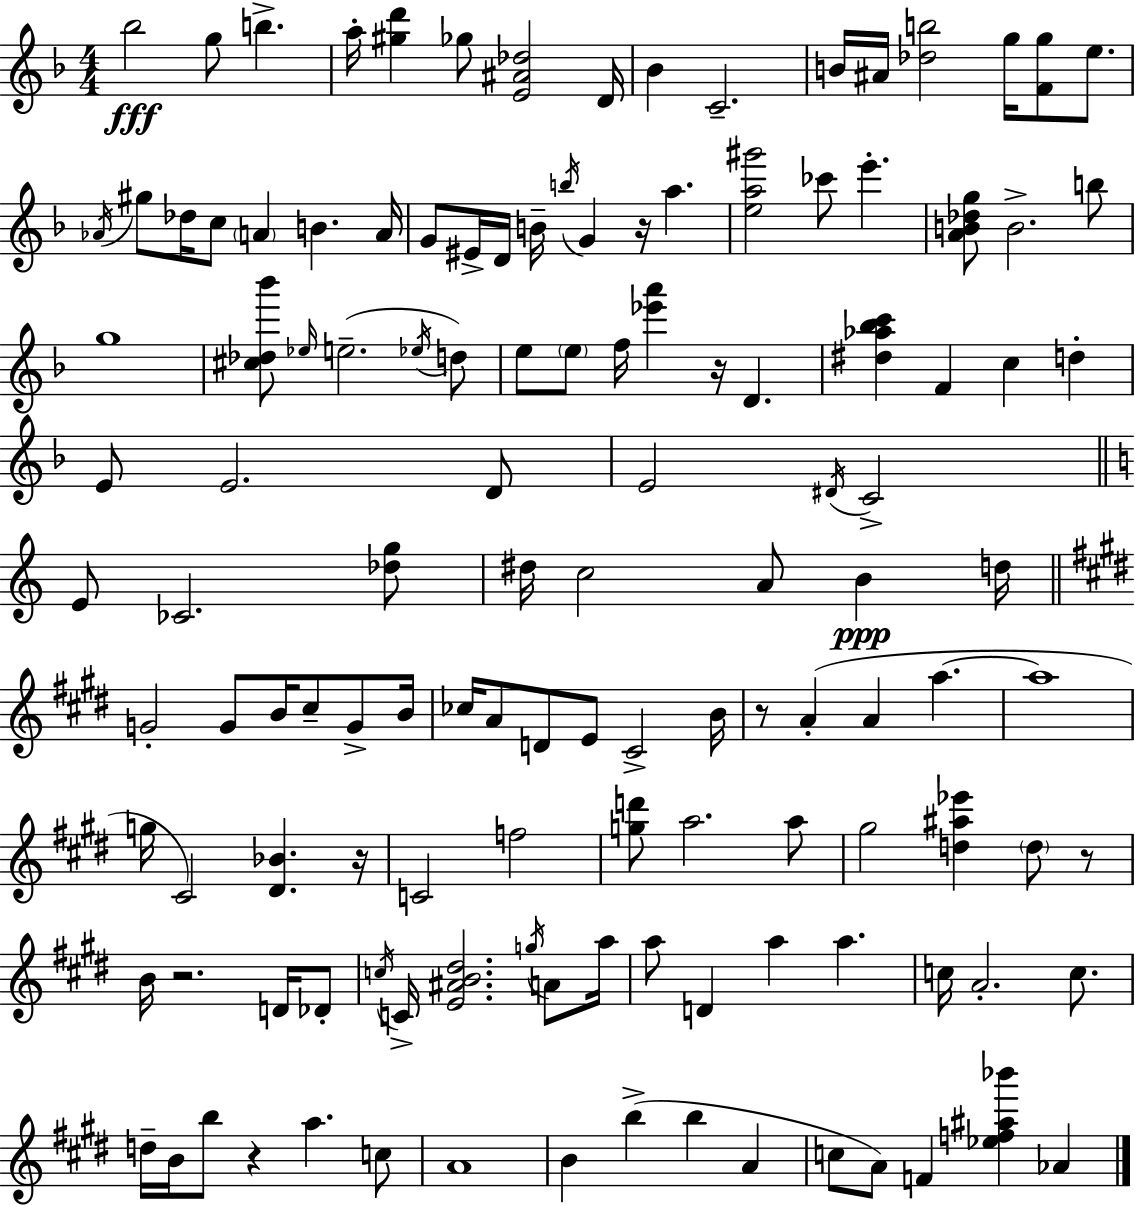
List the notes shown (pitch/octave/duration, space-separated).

Bb5/h G5/e B5/q. A5/s [G#5,D6]/q Gb5/e [E4,A#4,Db5]/h D4/s Bb4/q C4/h. B4/s A#4/s [Db5,B5]/h G5/s [F4,G5]/e E5/e. {Ab4/s} G#5/e Db5/s C5/e A4/q B4/q. A4/s G4/e E#4/s D4/s B4/s {B5/s} G4/q R/s A5/q. [E5,A5,G#6]/h Cb6/e E6/q. [A4,B4,Db5,G5]/e B4/h. B5/e G5/w [C#5,Db5,Bb6]/e {Eb5/s} E5/h. {Eb5/s} D5/e E5/e E5/e F5/s [Eb6,A6]/q R/s D4/q. [D#5,Ab5,Bb5,C6]/q F4/q C5/q D5/q E4/e E4/h. D4/e E4/h {D#4/s} C4/h E4/e Cb4/h. [Db5,G5]/e D#5/s C5/h A4/e B4/q D5/s G4/h G4/e B4/s C#5/e G4/e B4/s Cb5/s A4/e D4/e E4/e C#4/h B4/s R/e A4/q A4/q A5/q. A5/w G5/s C#4/h [D#4,Bb4]/q. R/s C4/h F5/h [G5,D6]/e A5/h. A5/e G#5/h [D5,A#5,Eb6]/q D5/e R/e B4/s R/h. D4/s Db4/e {C5/s} C4/s [E4,A#4,B4,D#5]/h. {G5/s} A4/e A5/s A5/e D4/q A5/q A5/q. C5/s A4/h. C5/e. D5/s B4/s B5/e R/q A5/q. C5/e A4/w B4/q B5/q B5/q A4/q C5/e A4/e F4/q [Eb5,F5,A#5,Bb6]/q Ab4/q